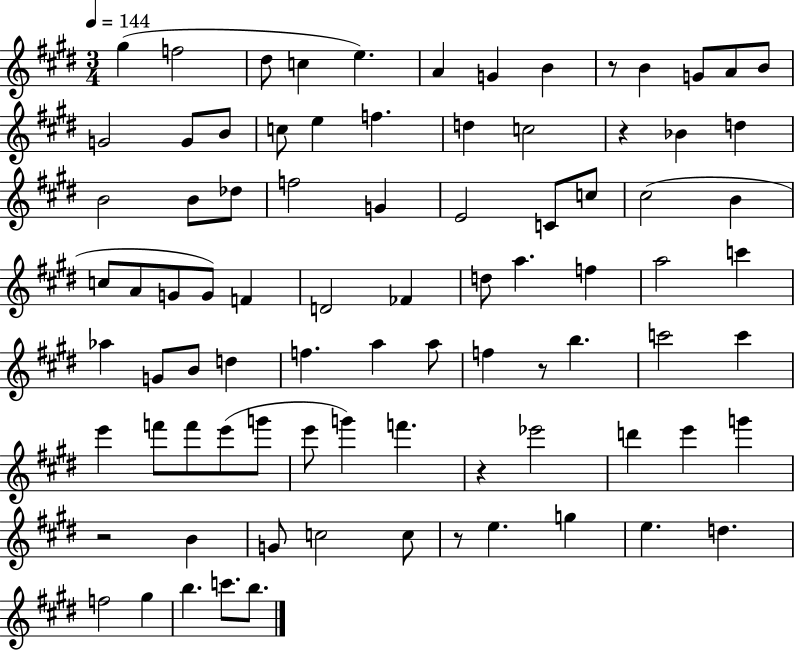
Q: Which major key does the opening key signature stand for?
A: E major